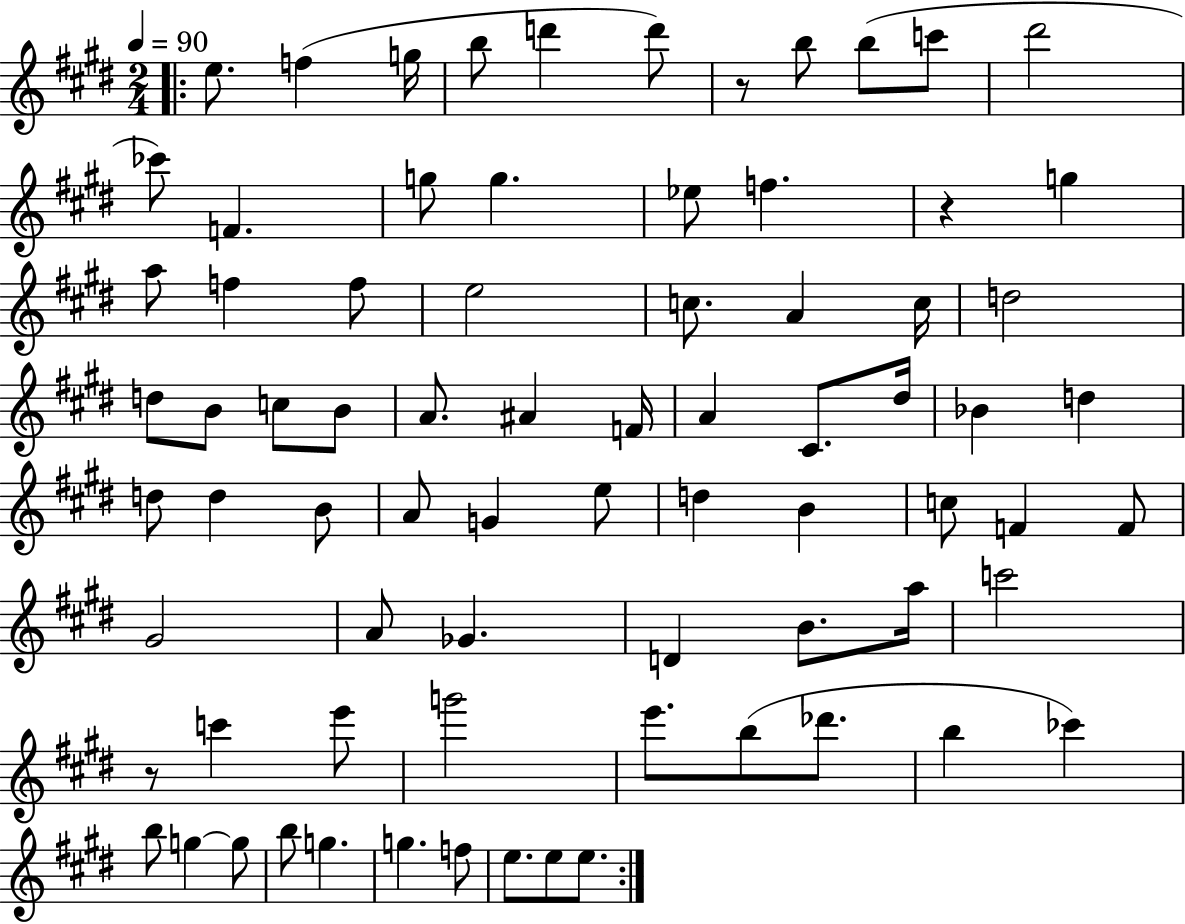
{
  \clef treble
  \numericTimeSignature
  \time 2/4
  \key e \major
  \tempo 4 = 90
  \repeat volta 2 { \bar ".|:" e''8. f''4( g''16 | b''8 d'''4 d'''8) | r8 b''8 b''8( c'''8 | dis'''2 | \break ces'''8) f'4. | g''8 g''4. | ees''8 f''4. | r4 g''4 | \break a''8 f''4 f''8 | e''2 | c''8. a'4 c''16 | d''2 | \break d''8 b'8 c''8 b'8 | a'8. ais'4 f'16 | a'4 cis'8. dis''16 | bes'4 d''4 | \break d''8 d''4 b'8 | a'8 g'4 e''8 | d''4 b'4 | c''8 f'4 f'8 | \break gis'2 | a'8 ges'4. | d'4 b'8. a''16 | c'''2 | \break r8 c'''4 e'''8 | g'''2 | e'''8. b''8( des'''8. | b''4 ces'''4) | \break b''8 g''4~ g''8 | b''8 g''4. | g''4. f''8 | e''8. e''8 e''8. | \break }
}